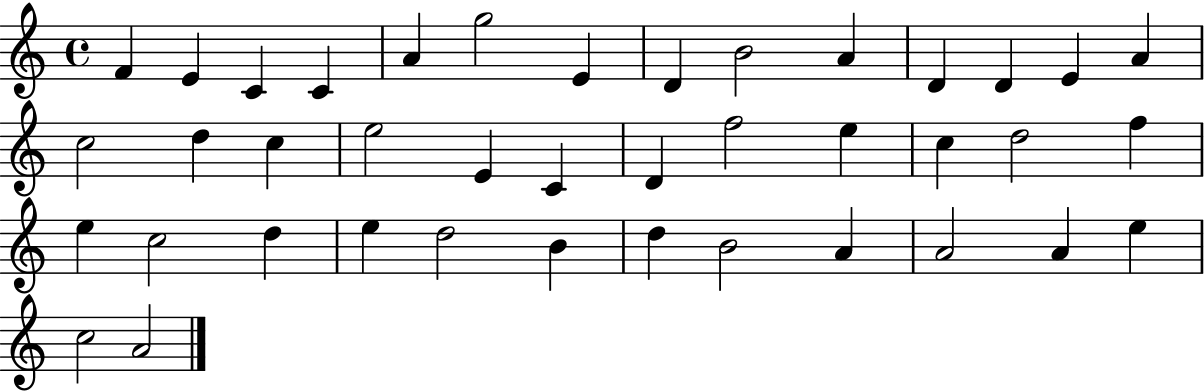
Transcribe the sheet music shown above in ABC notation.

X:1
T:
M:C
L:1/8
K:C
F2 E2 C2 C2 | A2 g4 E2 | D2 B4 A2 | D2 D2 E2 A2 |
c4 d2 c2 | e4 E2 C2 | D2 f4 e2 | c2 d4 f2 |
e2 c4 d2 | e2 d4 B2 | d2 B4 A2 | A4 A2 e2 |
c4 A4 |]